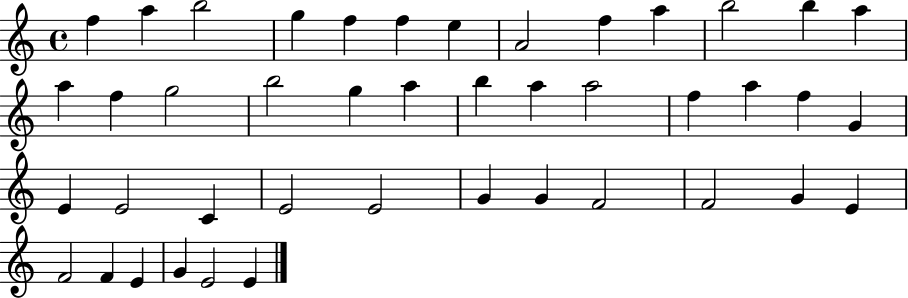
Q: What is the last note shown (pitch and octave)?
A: E4